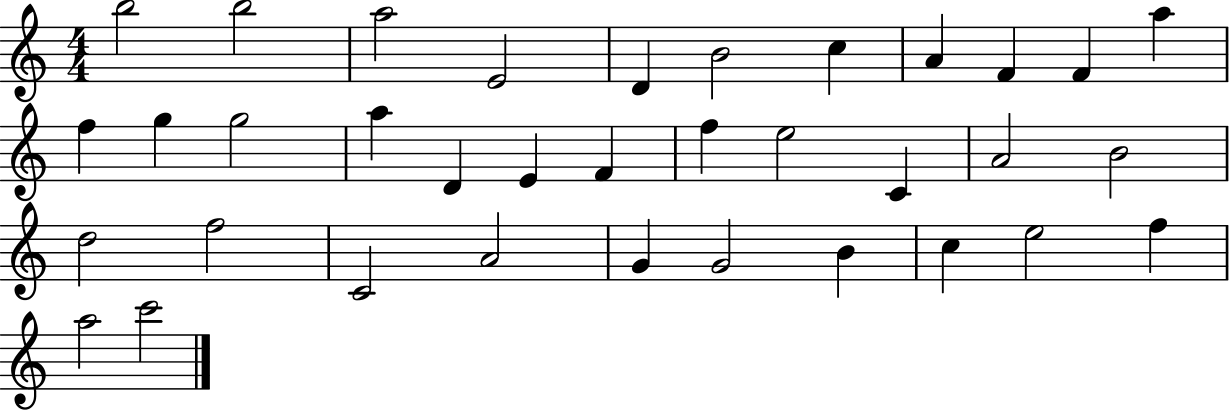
{
  \clef treble
  \numericTimeSignature
  \time 4/4
  \key c \major
  b''2 b''2 | a''2 e'2 | d'4 b'2 c''4 | a'4 f'4 f'4 a''4 | \break f''4 g''4 g''2 | a''4 d'4 e'4 f'4 | f''4 e''2 c'4 | a'2 b'2 | \break d''2 f''2 | c'2 a'2 | g'4 g'2 b'4 | c''4 e''2 f''4 | \break a''2 c'''2 | \bar "|."
}